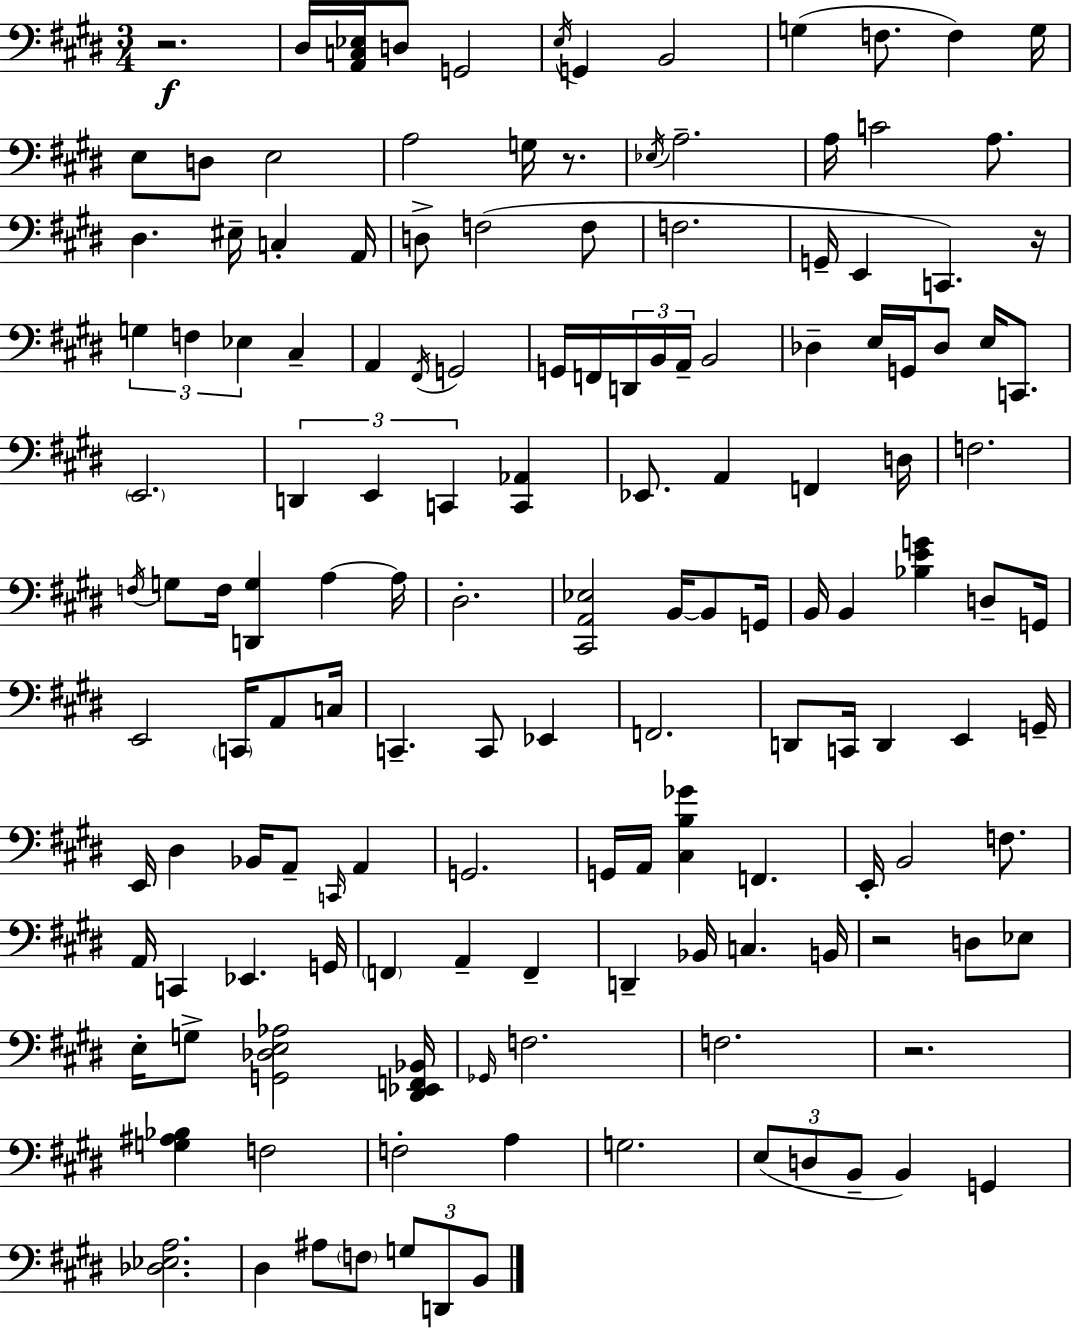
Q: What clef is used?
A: bass